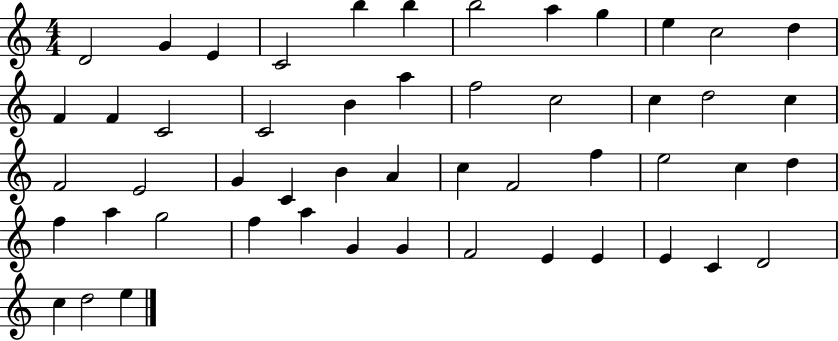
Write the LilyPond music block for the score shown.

{
  \clef treble
  \numericTimeSignature
  \time 4/4
  \key c \major
  d'2 g'4 e'4 | c'2 b''4 b''4 | b''2 a''4 g''4 | e''4 c''2 d''4 | \break f'4 f'4 c'2 | c'2 b'4 a''4 | f''2 c''2 | c''4 d''2 c''4 | \break f'2 e'2 | g'4 c'4 b'4 a'4 | c''4 f'2 f''4 | e''2 c''4 d''4 | \break f''4 a''4 g''2 | f''4 a''4 g'4 g'4 | f'2 e'4 e'4 | e'4 c'4 d'2 | \break c''4 d''2 e''4 | \bar "|."
}